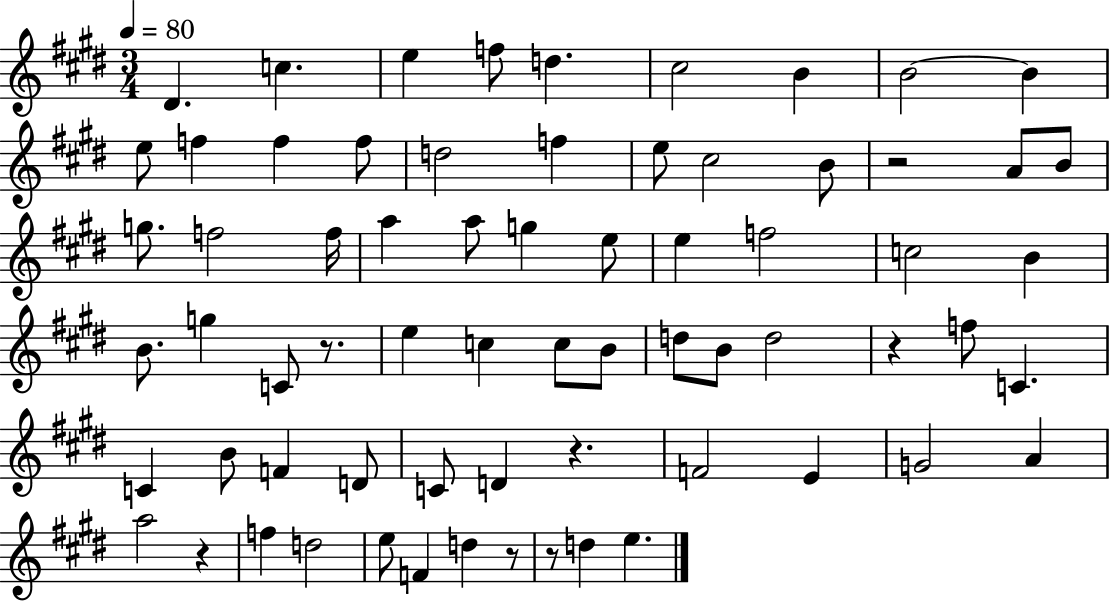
{
  \clef treble
  \numericTimeSignature
  \time 3/4
  \key e \major
  \tempo 4 = 80
  dis'4. c''4. | e''4 f''8 d''4. | cis''2 b'4 | b'2~ b'4 | \break e''8 f''4 f''4 f''8 | d''2 f''4 | e''8 cis''2 b'8 | r2 a'8 b'8 | \break g''8. f''2 f''16 | a''4 a''8 g''4 e''8 | e''4 f''2 | c''2 b'4 | \break b'8. g''4 c'8 r8. | e''4 c''4 c''8 b'8 | d''8 b'8 d''2 | r4 f''8 c'4. | \break c'4 b'8 f'4 d'8 | c'8 d'4 r4. | f'2 e'4 | g'2 a'4 | \break a''2 r4 | f''4 d''2 | e''8 f'4 d''4 r8 | r8 d''4 e''4. | \break \bar "|."
}